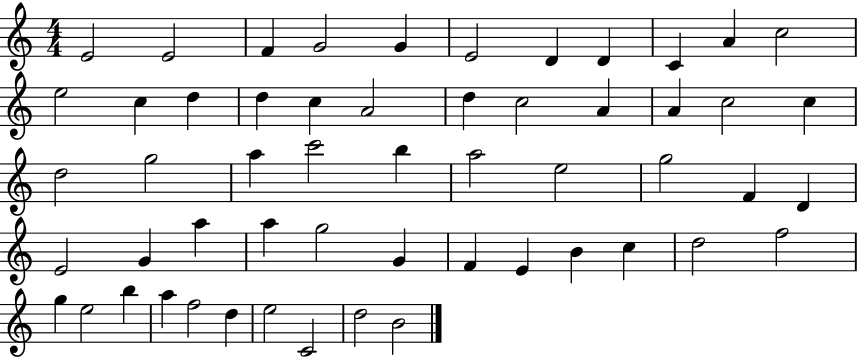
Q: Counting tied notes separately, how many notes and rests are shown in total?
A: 55